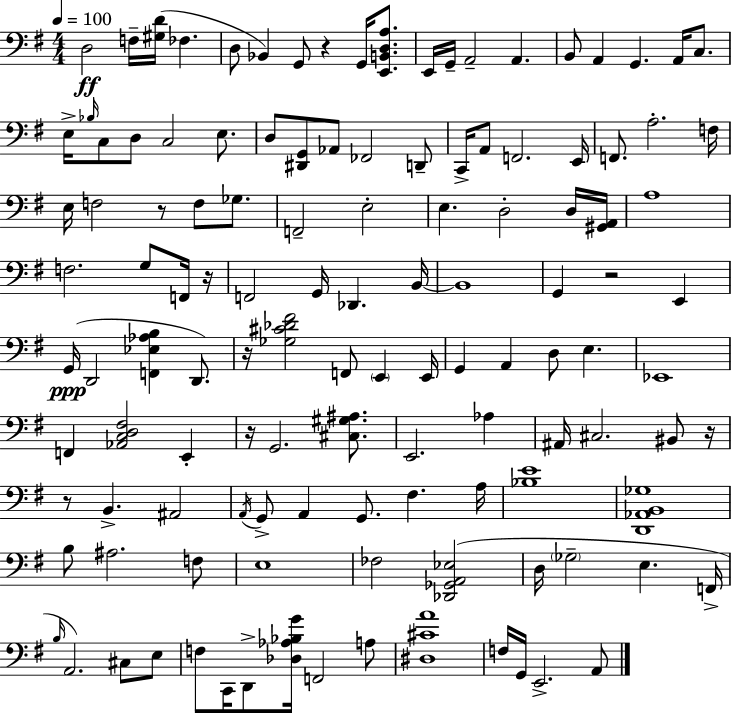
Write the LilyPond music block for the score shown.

{
  \clef bass
  \numericTimeSignature
  \time 4/4
  \key g \major
  \tempo 4 = 100
  d2\ff f16-- <gis d'>16( fes4. | d8 bes,4) g,8 r4 g,16 <e, b, d a>8. | e,16 g,16-- a,2-- a,4. | b,8 a,4 g,4. a,16 c8. | \break e16-> \grace { bes16 } c8 d8 c2 e8. | d8 <dis, g,>8 aes,8 fes,2 d,8-- | c,16-> a,8 f,2. e,16 | f,8. a2.-. f16 | \break e16 f2 r8 f8 ges8. | f,2-- e2-. | e4. d2-. d16 <gis, a,>16 | a1 | \break f2. g8 f,16 r16 | f,2 g,16 des,4. b,16~ | b,1 | g,4 r2 e,4 | \break g,16(\ppp d,2 <f, ees aes b>4 d,8.) | r16 <ges cis' des' fis'>2 f,8 \parenthesize e,4 e,16 | g,4 a,4 d8 e4. | ees,1 | \break f,4 <aes, c d fis>2 e,4-. | r16 g,2. <cis gis ais>8. | e,2. aes4 | ais,16 cis2. bis,8 r16 | \break r8 b,4.-> ais,2 | \acciaccatura { a,16 } g,8-> a,4 g,8. fis4. a16 | <bes e'>1 | <d, aes, b, ges>1 | \break b8 ais2. f8 | e1 | fes2 <des, ges, a, ees>2( | d16 \parenthesize ges2-- e4. f,16-> | \break \grace { b16 }) a,2. cis8 e8 | f8 c,16 d,8-> <des aes bes g'>16 f,2 a8 | <dis cis' a'>1 | f16 g,16 e,2.-> a,8 | \break \bar "|."
}